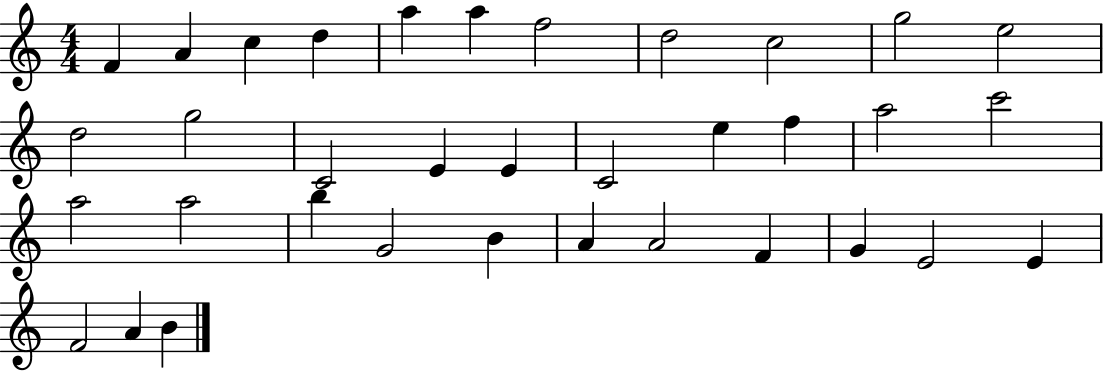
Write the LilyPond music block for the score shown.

{
  \clef treble
  \numericTimeSignature
  \time 4/4
  \key c \major
  f'4 a'4 c''4 d''4 | a''4 a''4 f''2 | d''2 c''2 | g''2 e''2 | \break d''2 g''2 | c'2 e'4 e'4 | c'2 e''4 f''4 | a''2 c'''2 | \break a''2 a''2 | b''4 g'2 b'4 | a'4 a'2 f'4 | g'4 e'2 e'4 | \break f'2 a'4 b'4 | \bar "|."
}